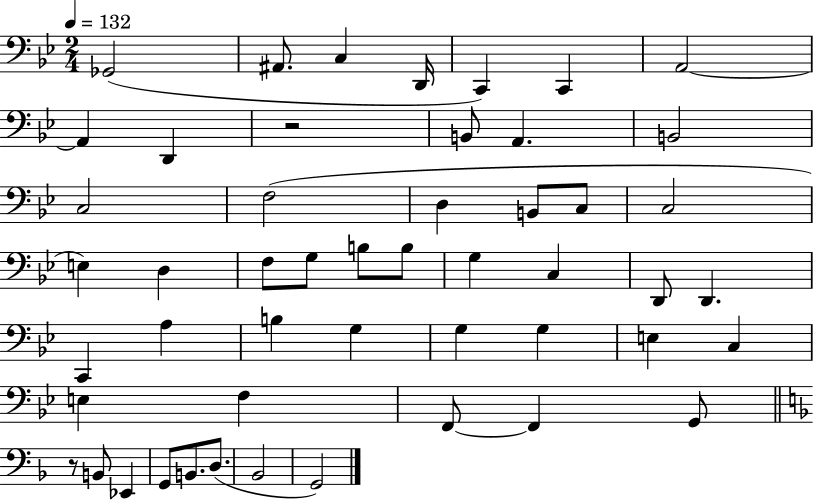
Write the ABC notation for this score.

X:1
T:
M:2/4
L:1/8
Q:1/4=132
K:Bb clef=bass
(_G,,4 | ^A,,3/2 C,2 D,,/2 | C,,2) C,,2 | A,,4- |
A,,2 D,,2 | z4 | =B,, A,,3 | =B,,4 |
C,4 | (F,4 | D,2 =B,, C, | C,4 |
=E,2) D,2 | F, G, =B, =B, | G,2 C,2 | D,, D,,3 |
C,,2 A,2 | =B,2 G,2 | G,2 G,2 | =E,2 C,2 |
=E,2 F,2 | F,,- F,,2 G,, ||
K:F clef=bass
z =B,, _E,,2 | G,, =B,,3/2 (D,3/2 | B,,4 | G,,4) |]